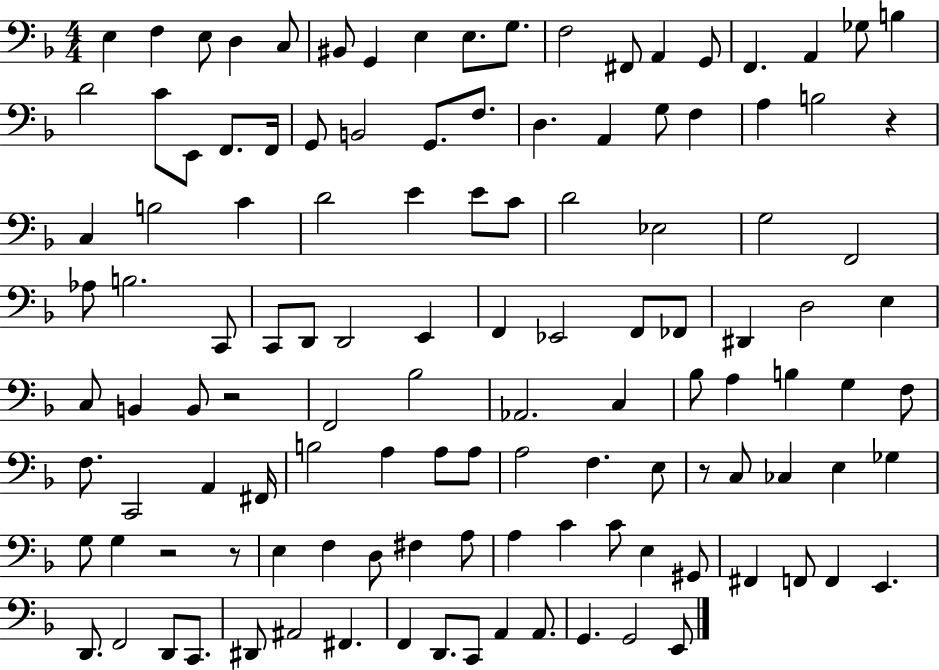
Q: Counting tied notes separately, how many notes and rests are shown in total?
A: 121